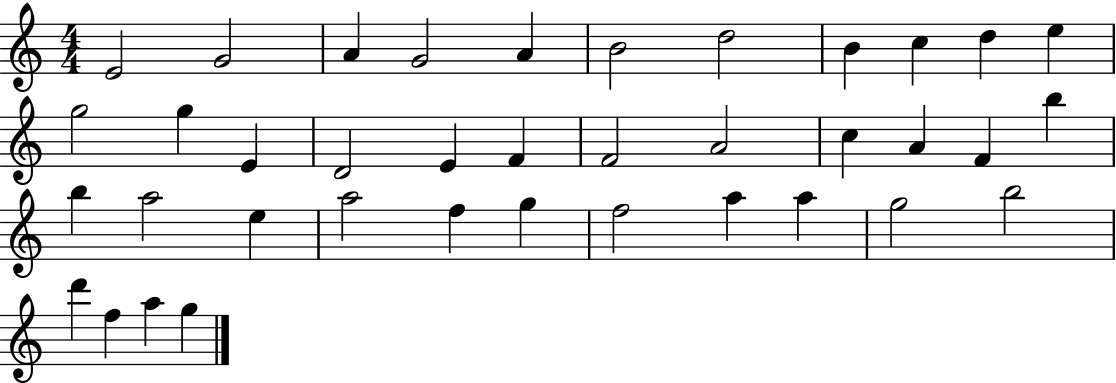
X:1
T:
M:4/4
L:1/8
K:C
E4 G4 | A2 G4 A2 | B4 d4 | B2 c2 d2 e2 |
g4 g2 E2 | D4 E2 F2 | F4 A4 | c2 A2 F2 b2 |
b2 a4 e2 | a4 f2 g2 | f4 a2 a2 | g4 b4 |
d'2 f2 a2 g2 |]